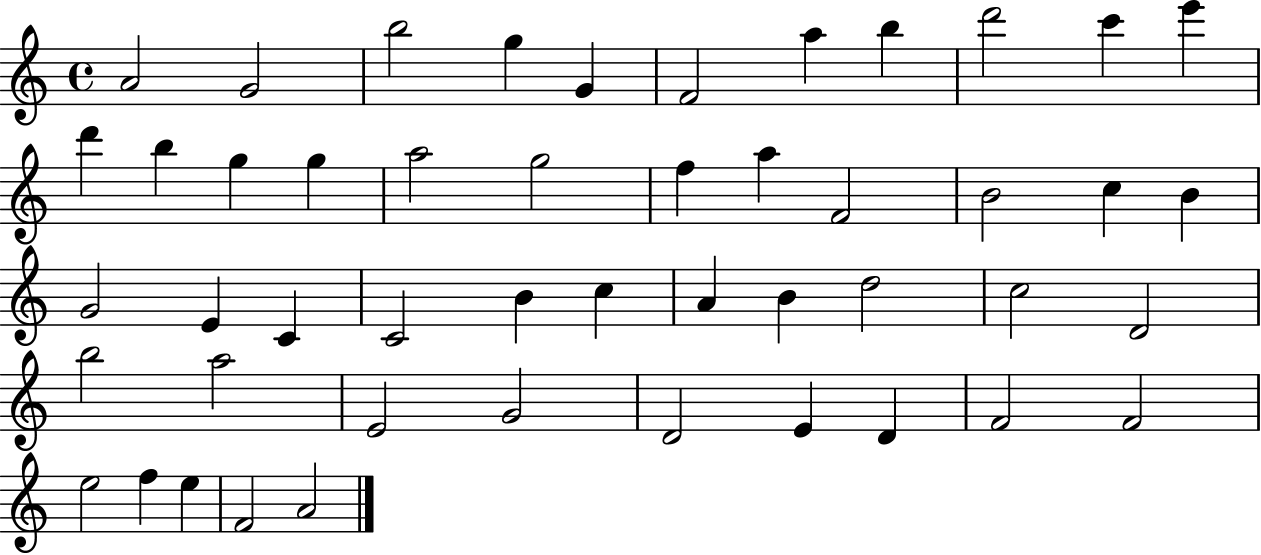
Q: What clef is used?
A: treble